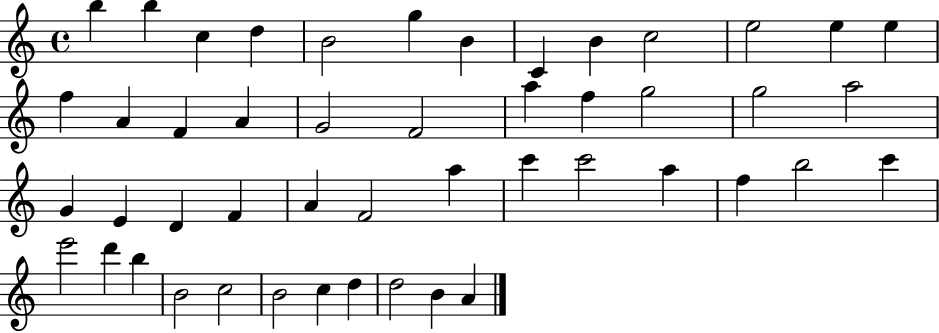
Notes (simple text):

B5/q B5/q C5/q D5/q B4/h G5/q B4/q C4/q B4/q C5/h E5/h E5/q E5/q F5/q A4/q F4/q A4/q G4/h F4/h A5/q F5/q G5/h G5/h A5/h G4/q E4/q D4/q F4/q A4/q F4/h A5/q C6/q C6/h A5/q F5/q B5/h C6/q E6/h D6/q B5/q B4/h C5/h B4/h C5/q D5/q D5/h B4/q A4/q